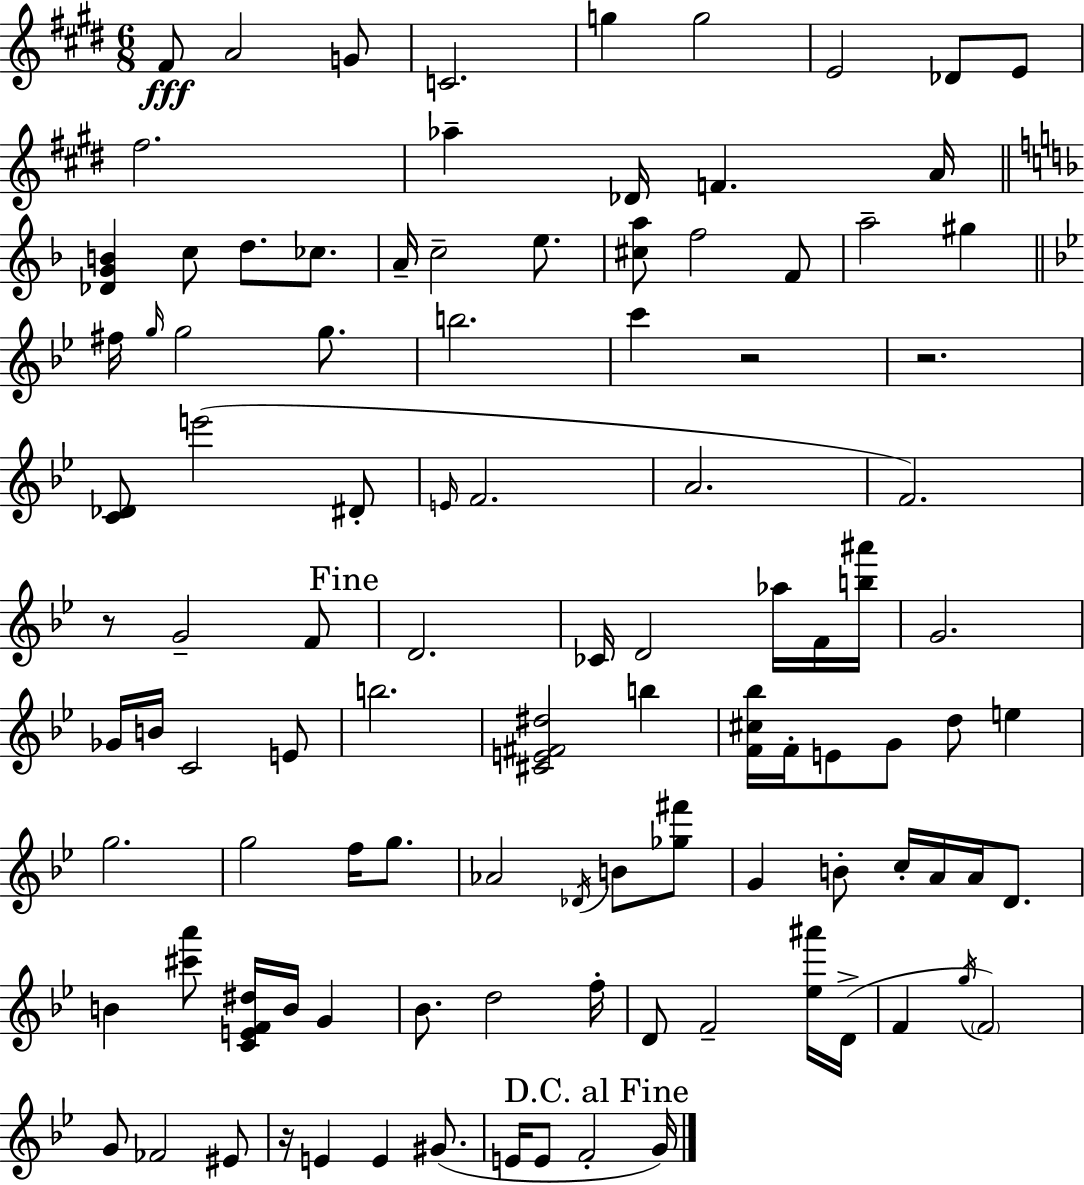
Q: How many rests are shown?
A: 4